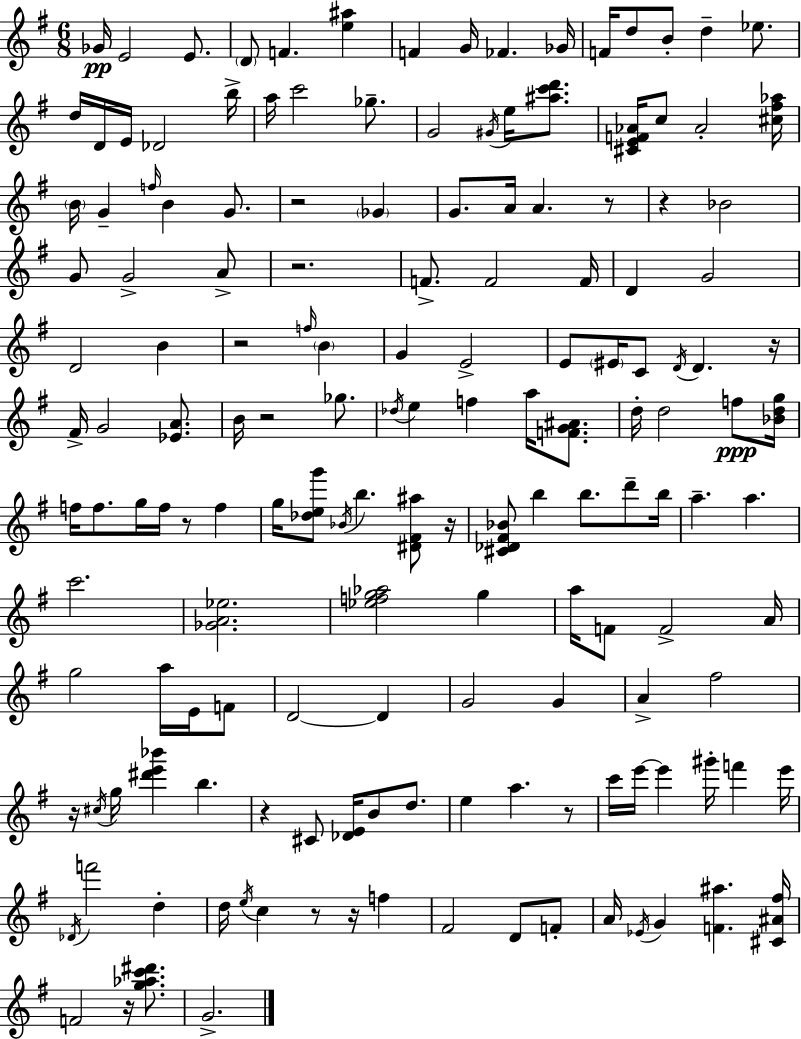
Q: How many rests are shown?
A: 15